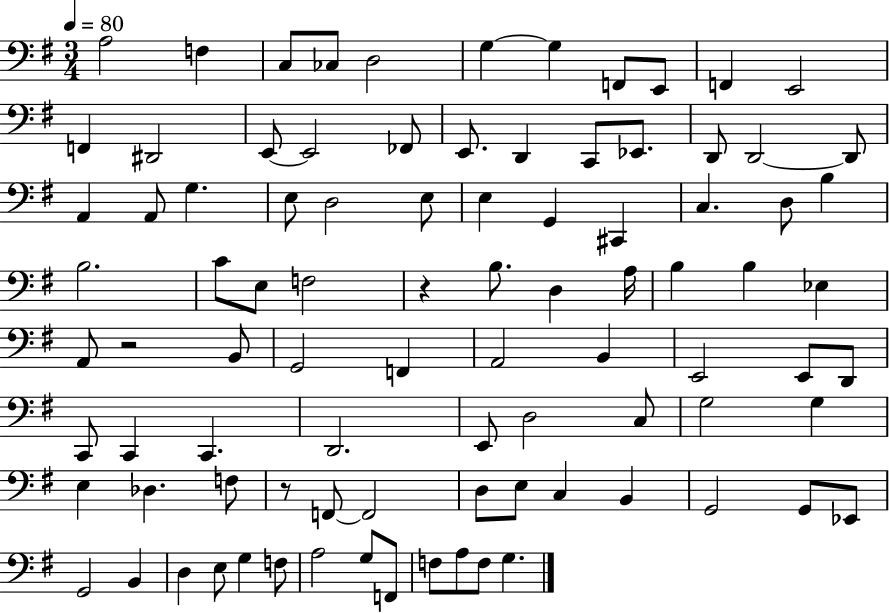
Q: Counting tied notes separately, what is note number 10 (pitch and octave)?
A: F2